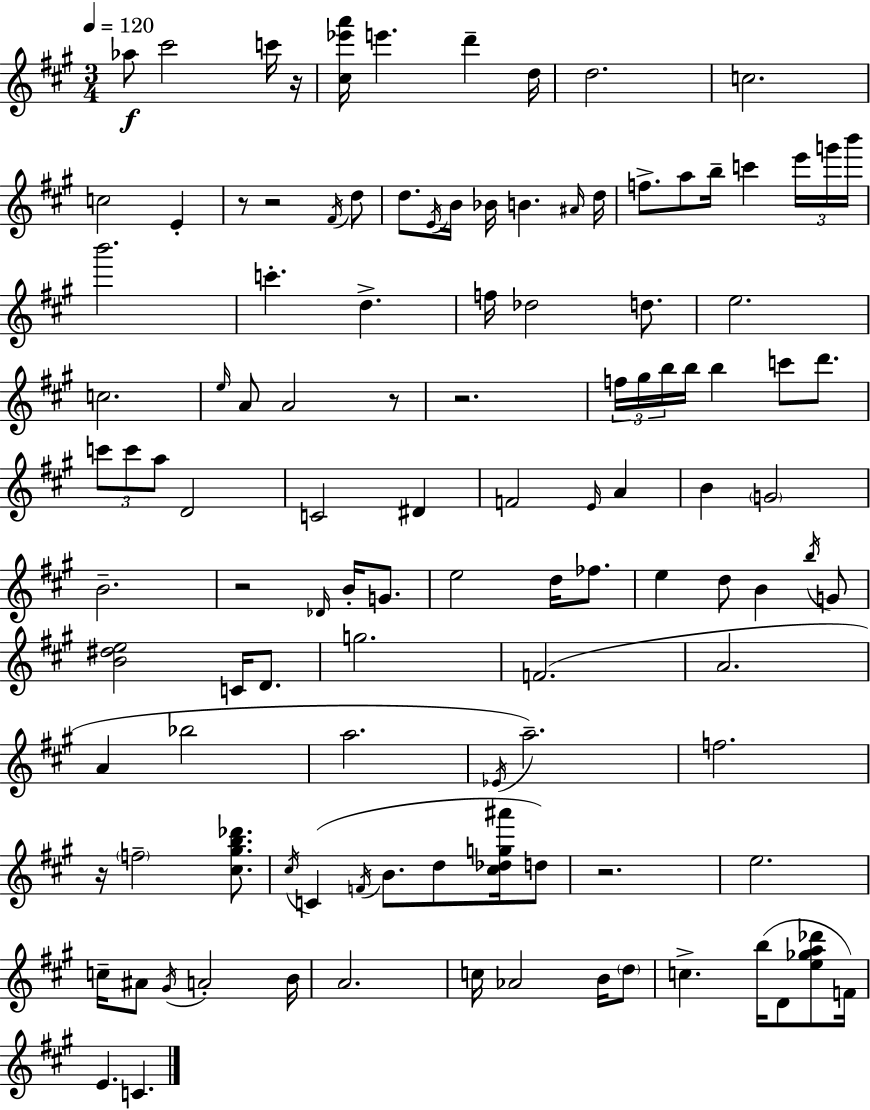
Ab5/e C#6/h C6/s R/s [C#5,Eb6,A6]/s E6/q. D6/q D5/s D5/h. C5/h. C5/h E4/q R/e R/h {F#4/s} D5/e D5/e. {E4/s} B4/s Bb4/s B4/q. {A#4/s} D5/s F5/e. A5/e B5/s C6/q 3(E6/s G6/s B6/s) B6/h. C6/q. D5/q. F5/s Db5/h D5/e. E5/h. C5/h. {E5/s} A4/e A4/h R/e R/h. 3(F5/s G#5/s B5/s) B5/s B5/q C6/e D6/e. 3(C6/e C6/e A5/e) D4/h C4/h D#4/q F4/h {E4/s} A4/q B4/q G4/h B4/h. R/h {Db4/s} B4/s G4/e. E5/h D5/s Fb5/e. E5/q D5/e B4/q {B5/s} G4/e [B4,D#5,E5]/h C4/s D4/e. G5/h. F4/h. A4/h. A4/q Bb5/h A5/h. {Eb4/s} A5/h. F5/h. R/s F5/h [C#5,G#5,B5,Db6]/e. {C#5/s} C4/q {F4/s} B4/e. D5/e [C#5,Db5,G5,A#6]/s D5/e R/h. E5/h. C5/s A#4/e {G#4/s} A4/h B4/s A4/h. C5/s Ab4/h B4/s D5/e C5/q. B5/s D4/e [E5,Gb5,A5,Db6]/e F4/s E4/q. C4/q.